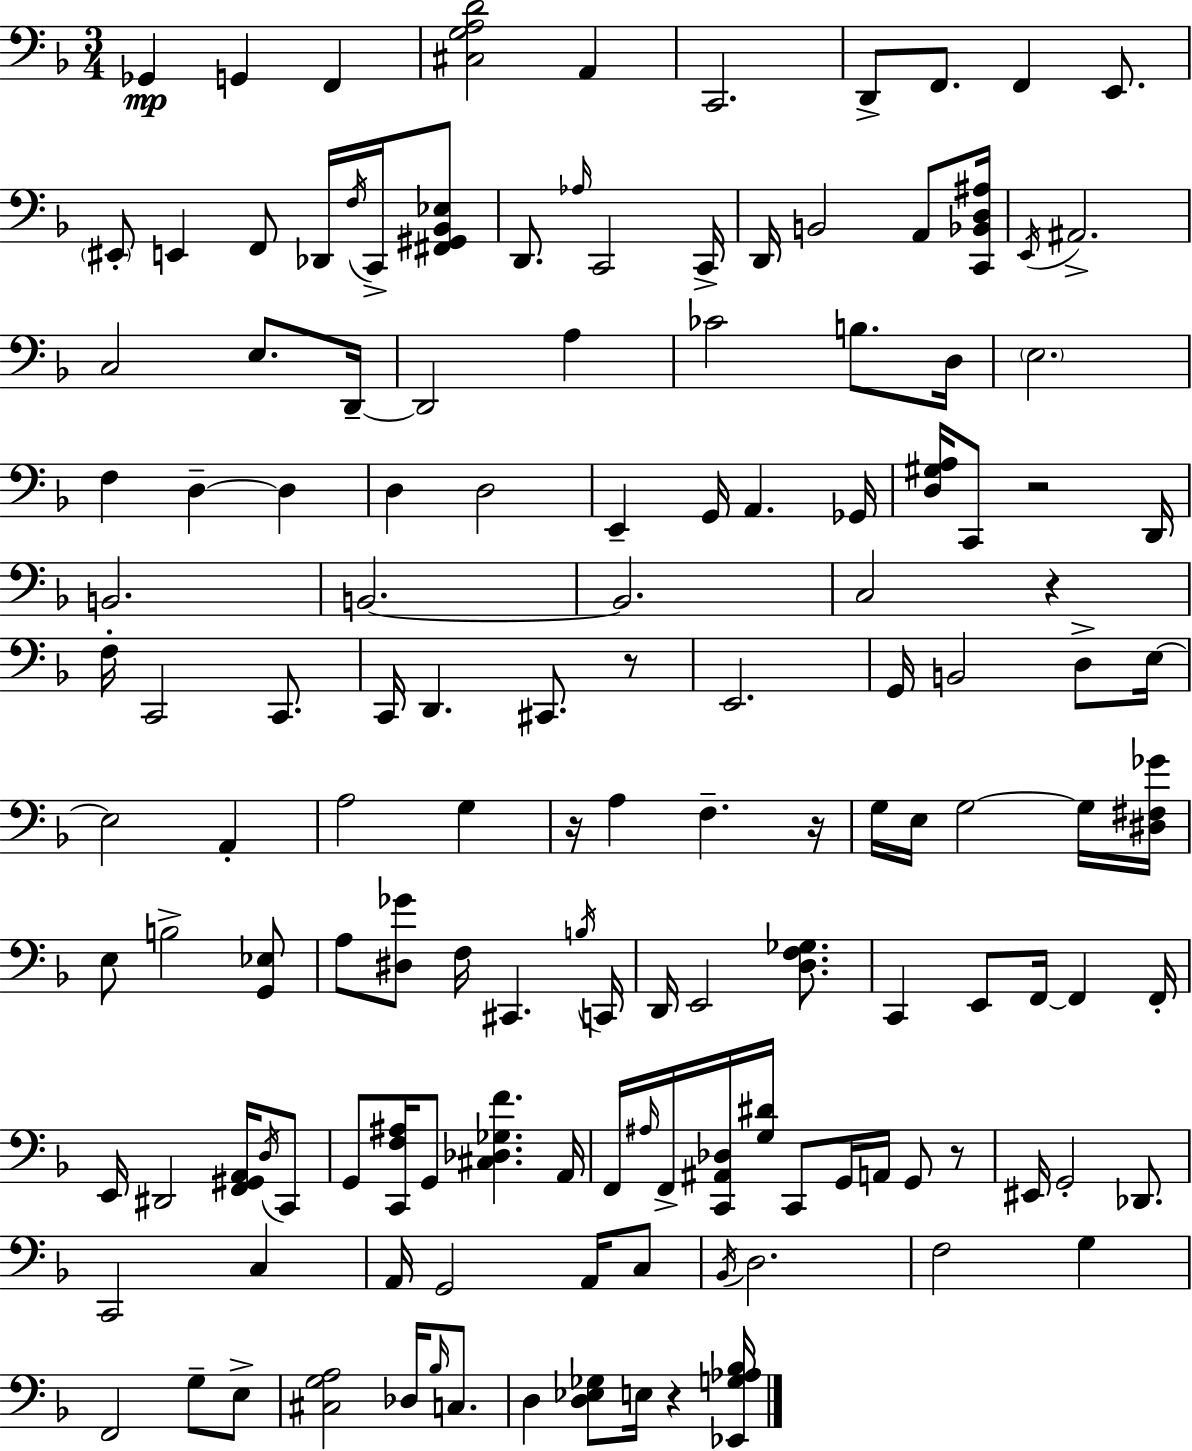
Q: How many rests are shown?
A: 7